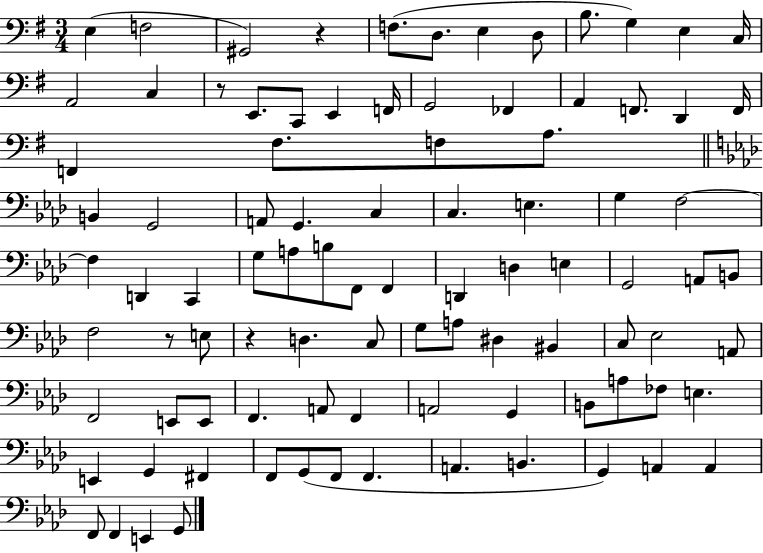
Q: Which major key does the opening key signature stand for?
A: G major